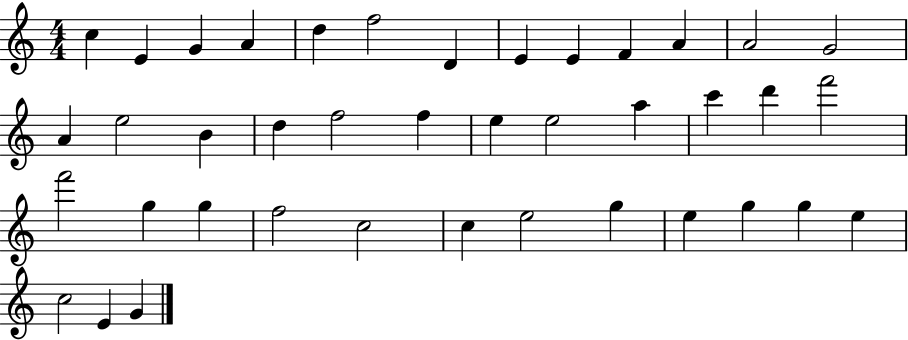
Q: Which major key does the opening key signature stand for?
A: C major